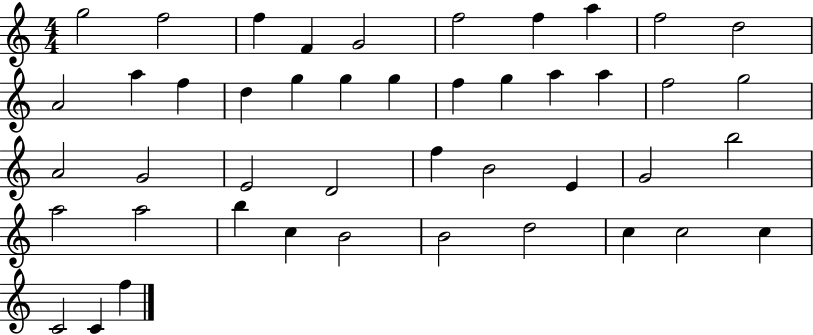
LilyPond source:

{
  \clef treble
  \numericTimeSignature
  \time 4/4
  \key c \major
  g''2 f''2 | f''4 f'4 g'2 | f''2 f''4 a''4 | f''2 d''2 | \break a'2 a''4 f''4 | d''4 g''4 g''4 g''4 | f''4 g''4 a''4 a''4 | f''2 g''2 | \break a'2 g'2 | e'2 d'2 | f''4 b'2 e'4 | g'2 b''2 | \break a''2 a''2 | b''4 c''4 b'2 | b'2 d''2 | c''4 c''2 c''4 | \break c'2 c'4 f''4 | \bar "|."
}